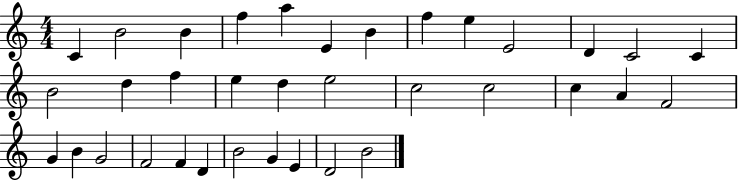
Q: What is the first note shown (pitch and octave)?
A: C4